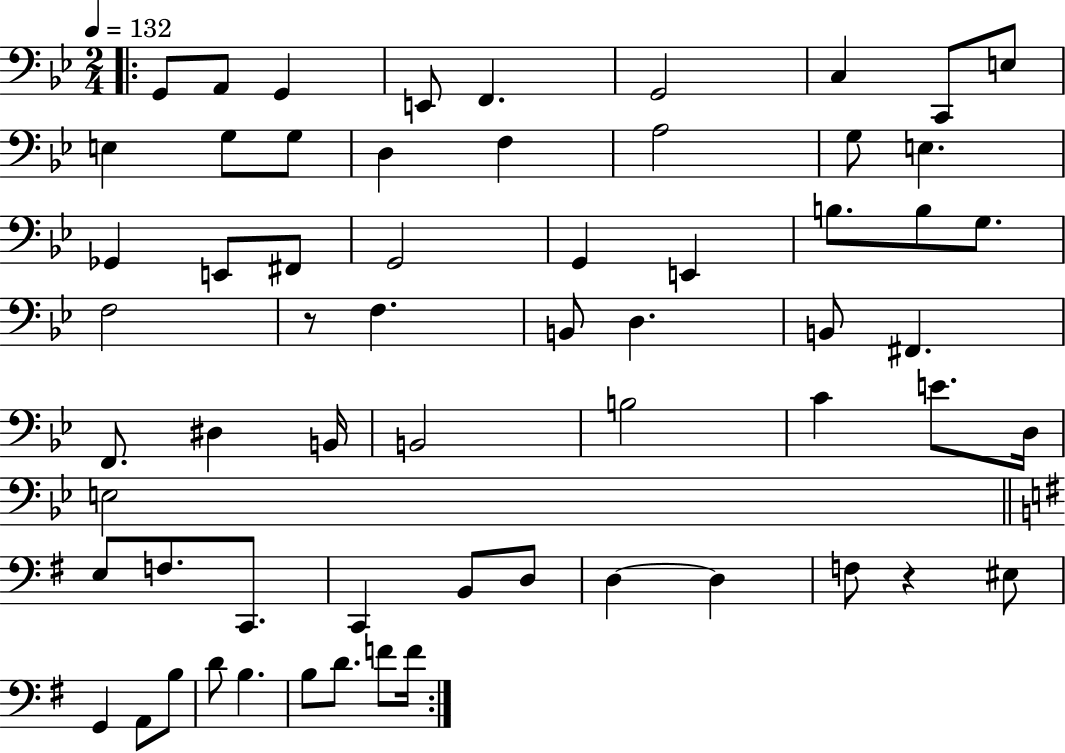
G2/e A2/e G2/q E2/e F2/q. G2/h C3/q C2/e E3/e E3/q G3/e G3/e D3/q F3/q A3/h G3/e E3/q. Gb2/q E2/e F#2/e G2/h G2/q E2/q B3/e. B3/e G3/e. F3/h R/e F3/q. B2/e D3/q. B2/e F#2/q. F2/e. D#3/q B2/s B2/h B3/h C4/q E4/e. D3/s E3/h E3/e F3/e. C2/e. C2/q B2/e D3/e D3/q D3/q F3/e R/q E#3/e G2/q A2/e B3/e D4/e B3/q. B3/e D4/e. F4/e F4/s